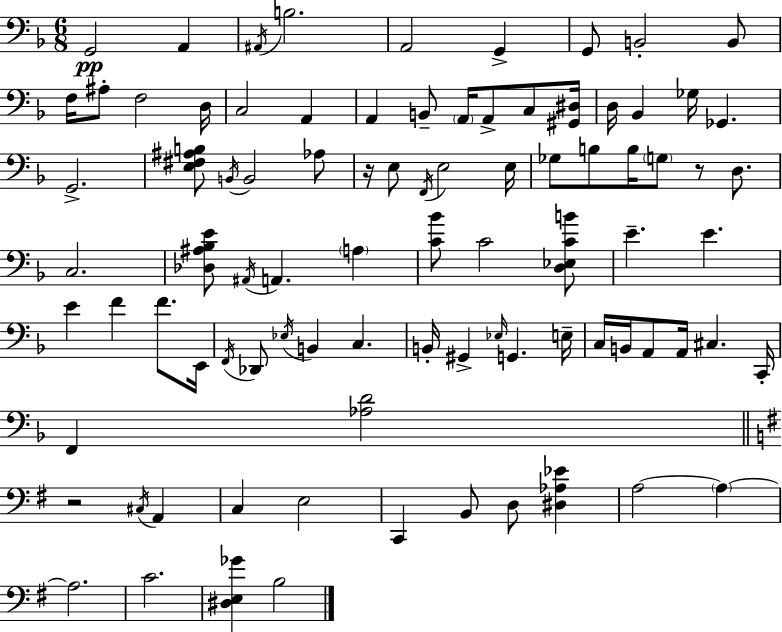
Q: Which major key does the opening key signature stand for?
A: F major